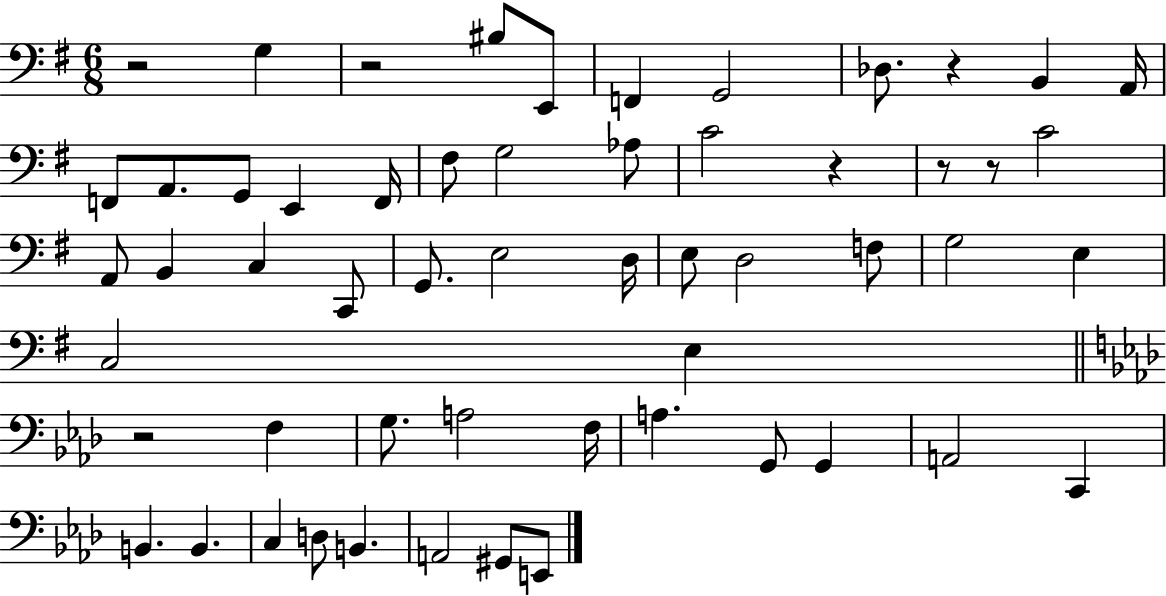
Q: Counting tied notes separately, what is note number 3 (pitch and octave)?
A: E2